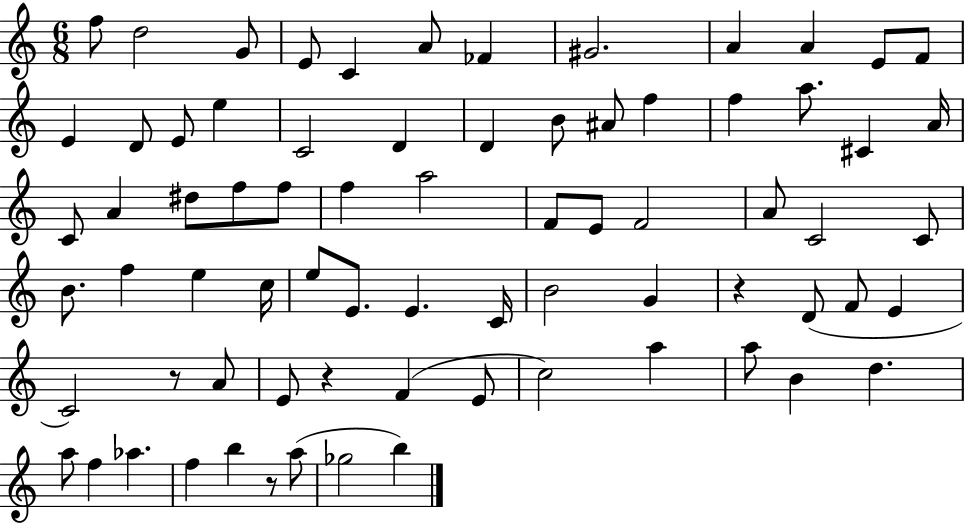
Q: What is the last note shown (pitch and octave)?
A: B5